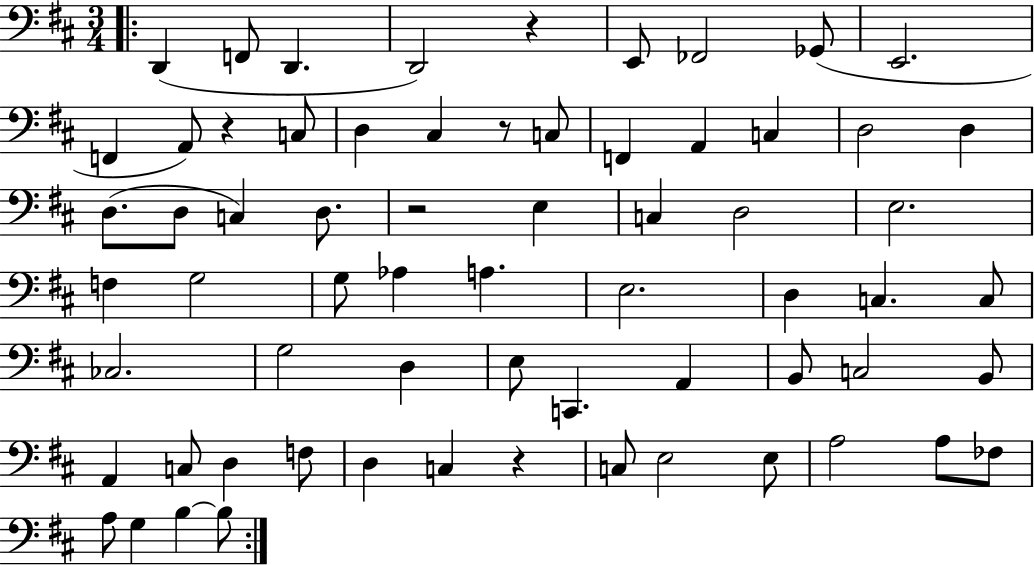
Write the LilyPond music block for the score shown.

{
  \clef bass
  \numericTimeSignature
  \time 3/4
  \key d \major
  \repeat volta 2 { \bar ".|:" d,4( f,8 d,4. | d,2) r4 | e,8 fes,2 ges,8( | e,2. | \break f,4 a,8) r4 c8 | d4 cis4 r8 c8 | f,4 a,4 c4 | d2 d4 | \break d8.( d8 c4) d8. | r2 e4 | c4 d2 | e2. | \break f4 g2 | g8 aes4 a4. | e2. | d4 c4. c8 | \break ces2. | g2 d4 | e8 c,4. a,4 | b,8 c2 b,8 | \break a,4 c8 d4 f8 | d4 c4 r4 | c8 e2 e8 | a2 a8 fes8 | \break a8 g4 b4~ b8 | }
}